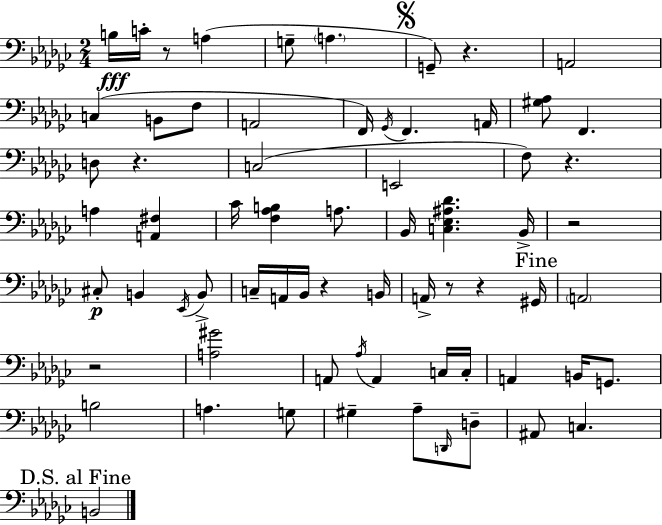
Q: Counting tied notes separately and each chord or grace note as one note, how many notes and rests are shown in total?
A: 68